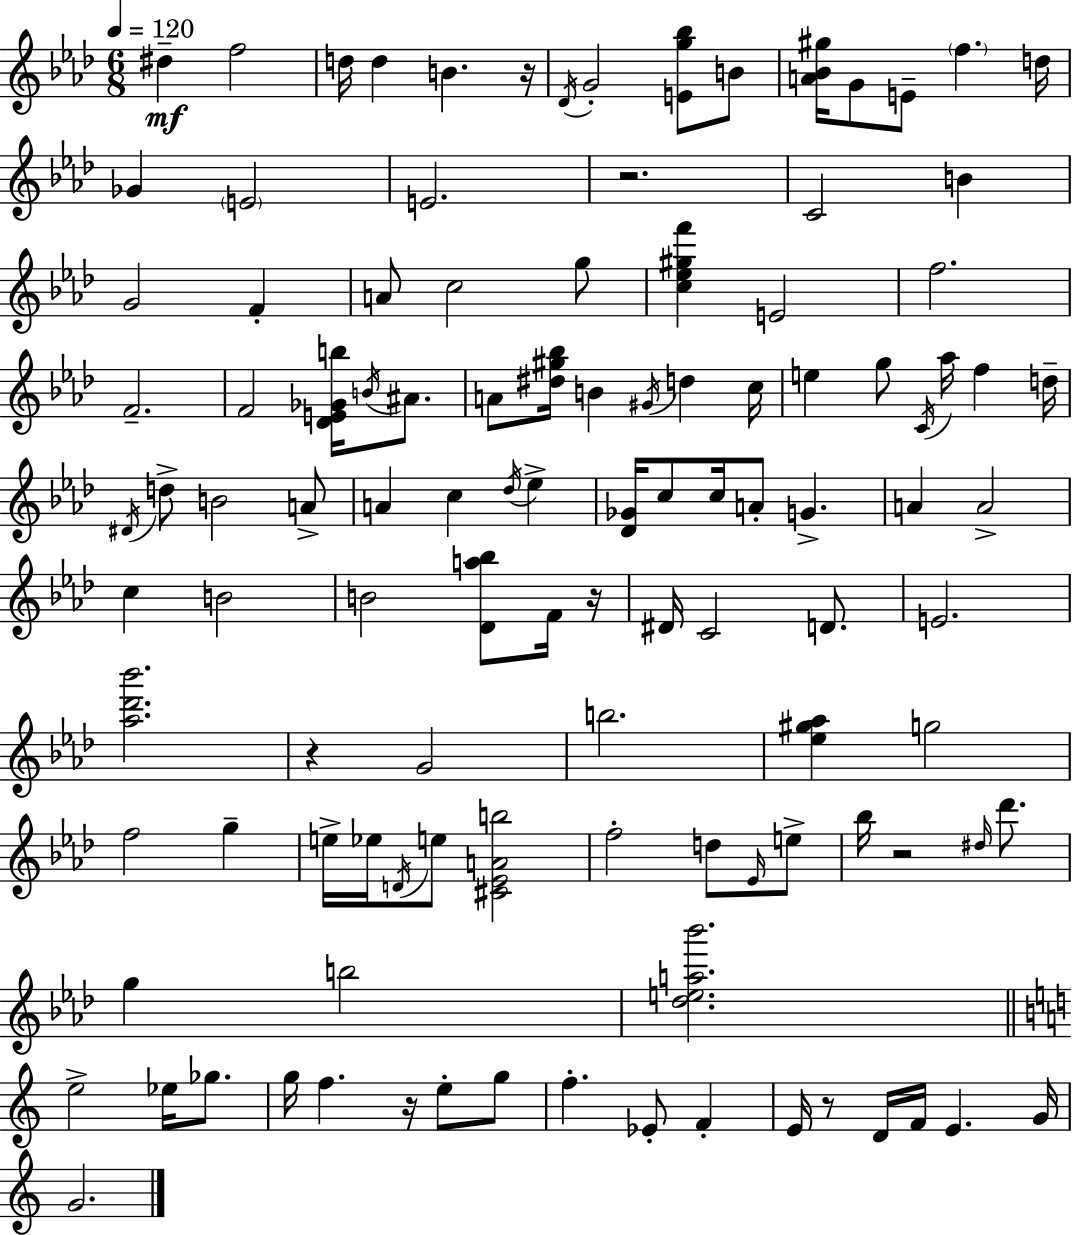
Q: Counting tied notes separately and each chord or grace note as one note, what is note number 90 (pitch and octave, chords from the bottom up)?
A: [Db5,E5,A5,Bb6]